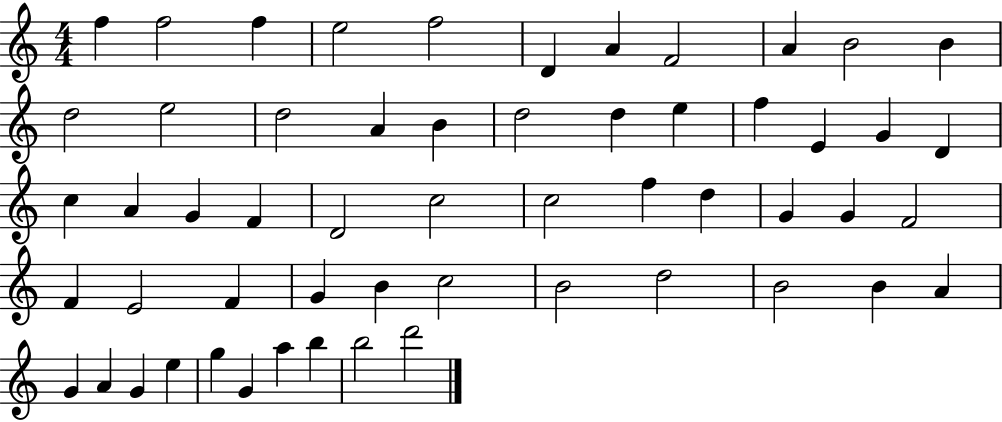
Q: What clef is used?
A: treble